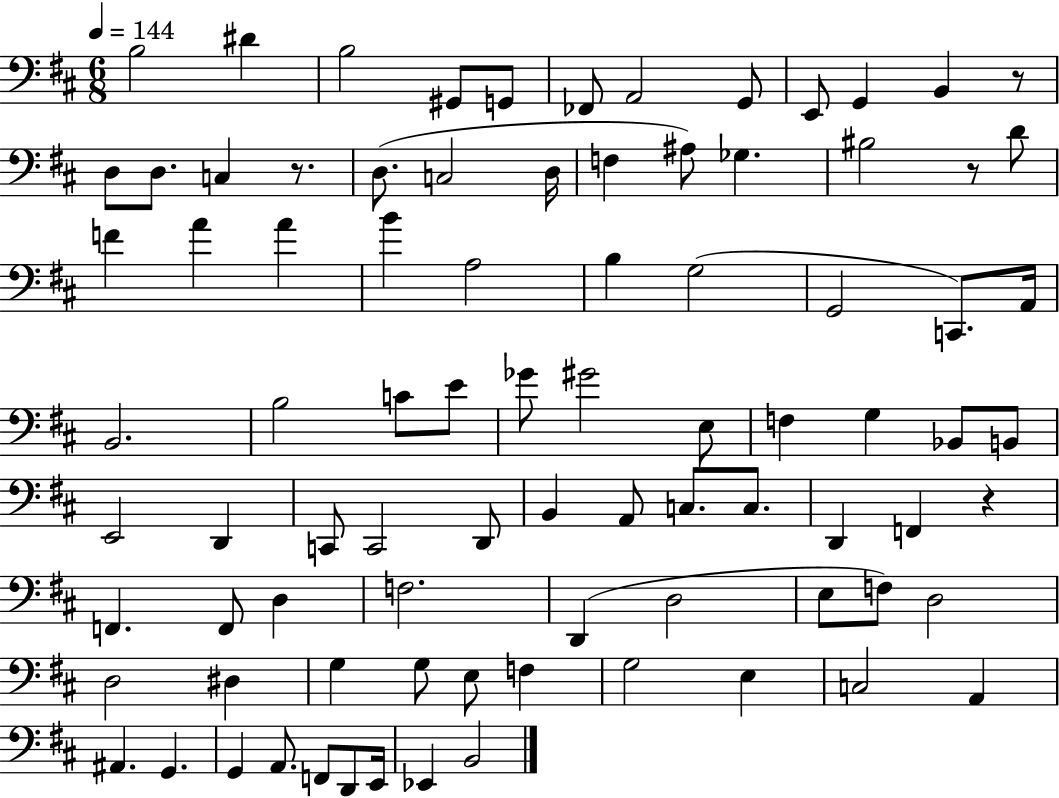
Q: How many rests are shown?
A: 4